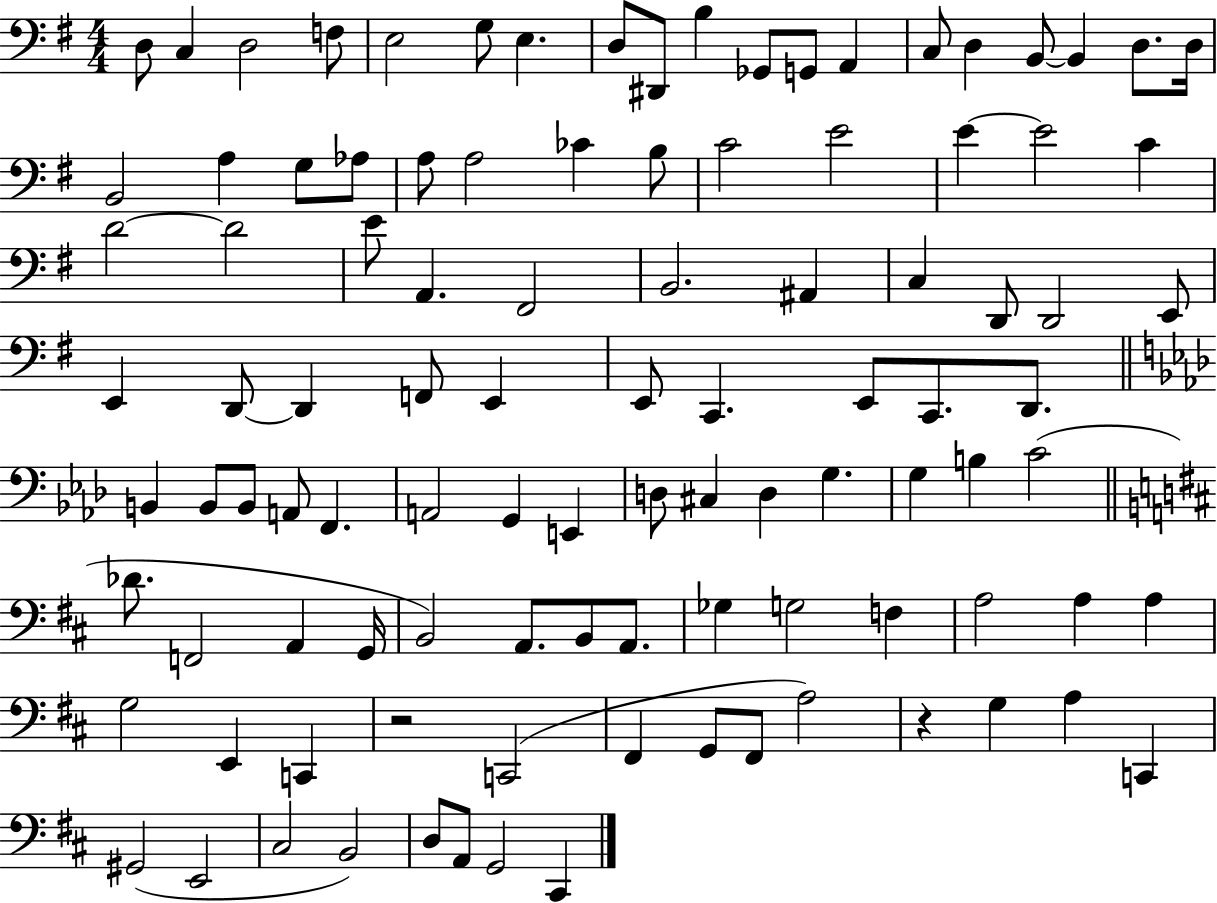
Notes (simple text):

D3/e C3/q D3/h F3/e E3/h G3/e E3/q. D3/e D#2/e B3/q Gb2/e G2/e A2/q C3/e D3/q B2/e B2/q D3/e. D3/s B2/h A3/q G3/e Ab3/e A3/e A3/h Cb4/q B3/e C4/h E4/h E4/q E4/h C4/q D4/h D4/h E4/e A2/q. F#2/h B2/h. A#2/q C3/q D2/e D2/h E2/e E2/q D2/e D2/q F2/e E2/q E2/e C2/q. E2/e C2/e. D2/e. B2/q B2/e B2/e A2/e F2/q. A2/h G2/q E2/q D3/e C#3/q D3/q G3/q. G3/q B3/q C4/h Db4/e. F2/h A2/q G2/s B2/h A2/e. B2/e A2/e. Gb3/q G3/h F3/q A3/h A3/q A3/q G3/h E2/q C2/q R/h C2/h F#2/q G2/e F#2/e A3/h R/q G3/q A3/q C2/q G#2/h E2/h C#3/h B2/h D3/e A2/e G2/h C#2/q